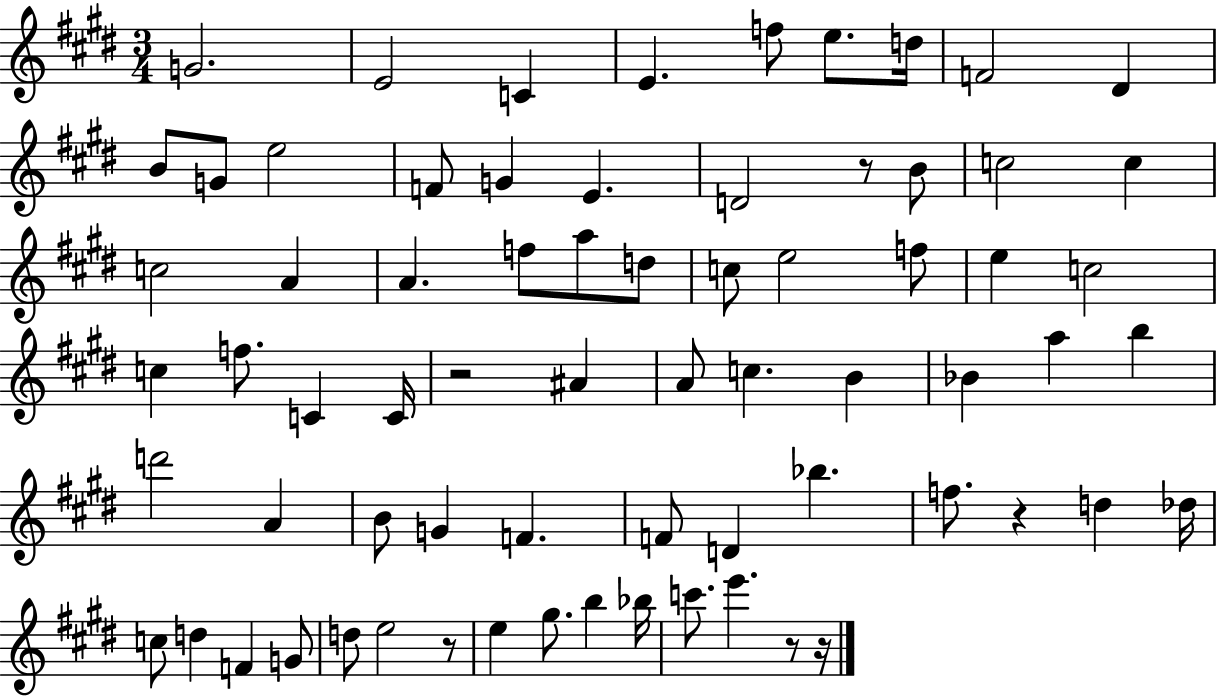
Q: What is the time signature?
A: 3/4